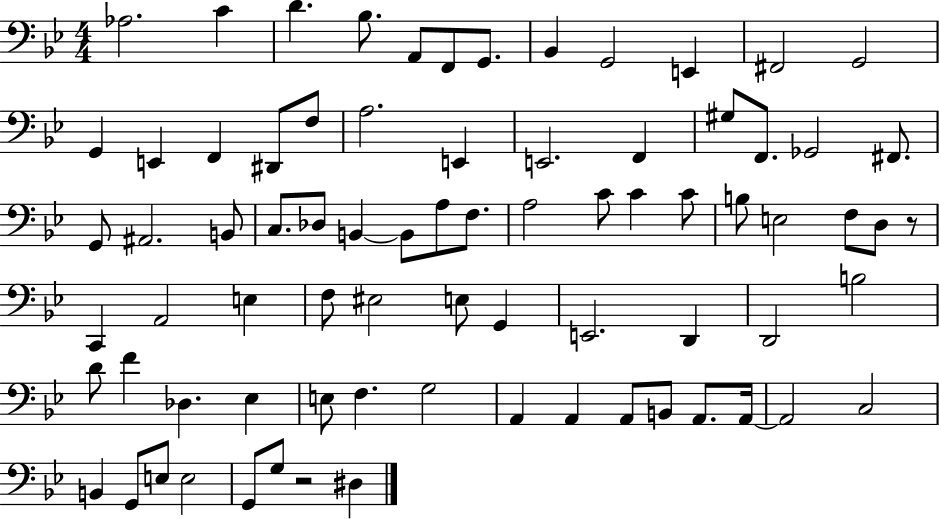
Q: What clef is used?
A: bass